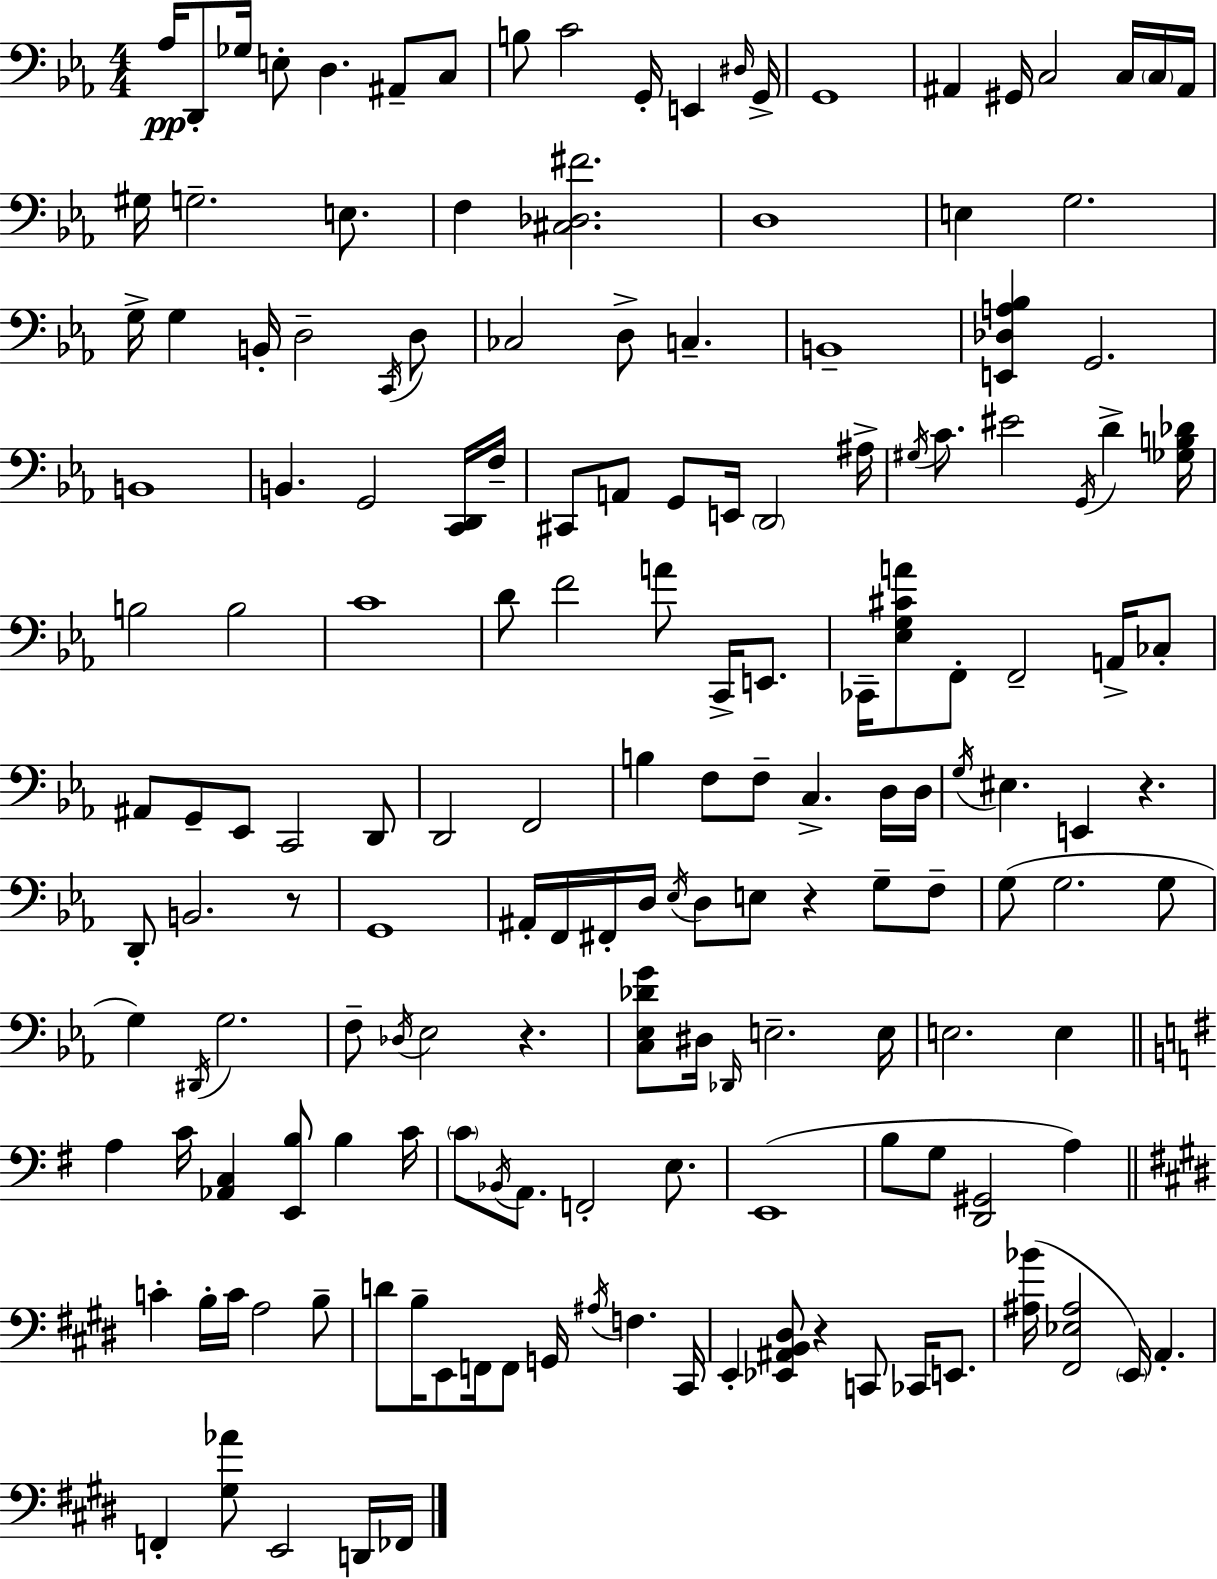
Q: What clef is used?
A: bass